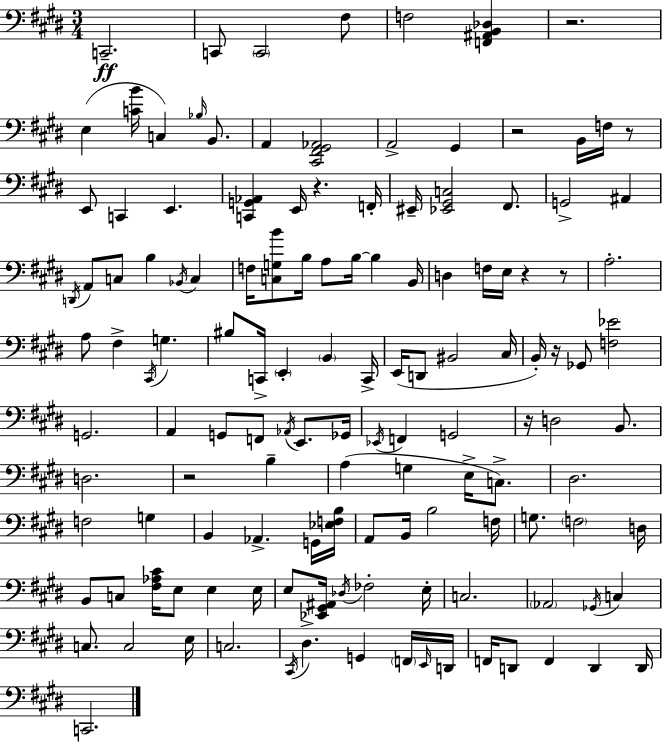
X:1
T:
M:3/4
L:1/8
K:E clef=bass
!ff!!tenuto!=C,,6 | =C,, =C,,4 F, | =F,4 [=F,,^A,,B,,_D,]2 | z6 |
(E,2 [=CB]/2 =C,2) {_B,/2} =B,,3/2 | A,,2 [C,,F,,G,,_A,,]4 | !accent!A,,4 G,,2 | z4 B,,/2 =F,/2 z |
E,, =C,,2 E,,3 | [=C,,=G,,_A,,]2 E,,/2 z3 .=F,,/2 | !tenuto!^E,,/2 [_E,,G,,=C,]4 F,,3/2 | !accent!=G,,4 ^A,,2 |
{/=D,,/2} A,, =C, B,2 {/_B,,/2} =C,2 | =F,/2 [=C,=G,B] B,/2 A, B,/2- B,2 B,,/2 | =D,2 =F,/2 E,/2 z2 z | .A,6 |
A, !accent!F,2 {/C,,/2} =G,3 | ^B, !accent!=C,,/2 .E,,2 =B,,2 !accent!=C,,/2 | (E,,/2 =D,, ^B,,4 C,/2 | .B,,/2) z/2 _G,, [=F,_E]4 |
=G,,6 | A,,2 =G,, =F,, {/_A,,/2} E,,3/2 _G,,/2 | {/_E,,/2} =F,,2 =G,,4 | z/2 =D,4 B,,3/2 |
=D,6 | z4 !tenuto!B,2 | (A,2 =G,2 !accent!E,/2 !accent!=C,3/2) | D,6 |
=F,4 =G,2 | B,,2 !accent!_A,,3 =G,,/2 [_E,=F,B,]/2 | A,, B,,/2 B,4 =F,/2 | =G,3/2 =F,4 =D,/2 |
B,, =C, [F,_A,^C]/2 E, E,2 E,/2 | E, [_E,,G,,^A,,]/2 {/_D,/2} ._F,4 .=E,/2 | =C,6 | _A,,4 {/_G,,/2} =C,2 |
=C,3/2 =C,4 E,/2 | =C,6 | {/C,,/2} !accent!D,3 =G,,2 =F,,/2 {E,,/2} =D,,/2 | =F,,/2 =D,, =F,,2 =D,,2 =D,,/2 |
=C,,6 |]